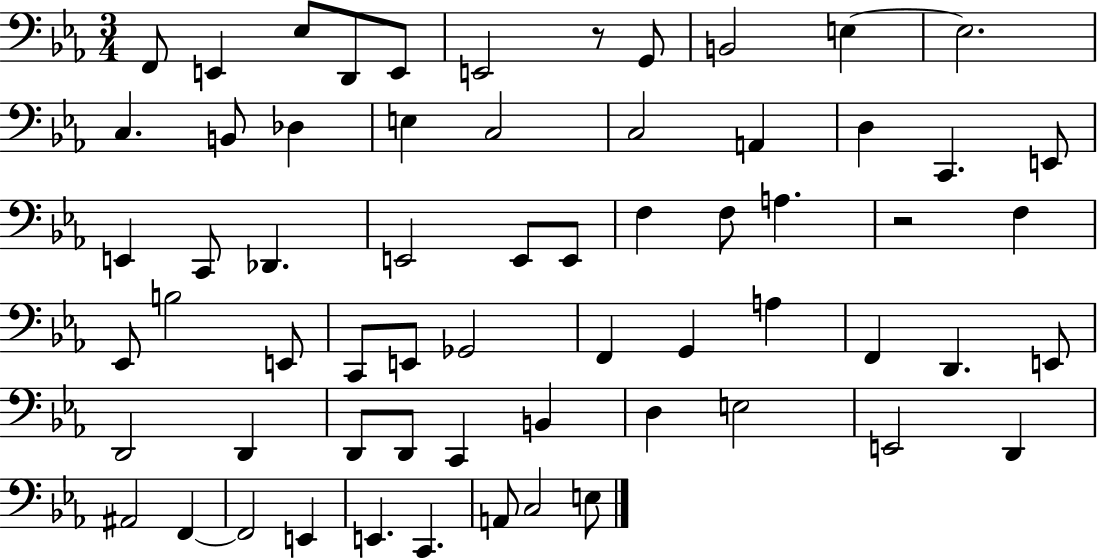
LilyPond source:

{
  \clef bass
  \numericTimeSignature
  \time 3/4
  \key ees \major
  f,8 e,4 ees8 d,8 e,8 | e,2 r8 g,8 | b,2 e4~ | e2. | \break c4. b,8 des4 | e4 c2 | c2 a,4 | d4 c,4. e,8 | \break e,4 c,8 des,4. | e,2 e,8 e,8 | f4 f8 a4. | r2 f4 | \break ees,8 b2 e,8 | c,8 e,8 ges,2 | f,4 g,4 a4 | f,4 d,4. e,8 | \break d,2 d,4 | d,8 d,8 c,4 b,4 | d4 e2 | e,2 d,4 | \break ais,2 f,4~ | f,2 e,4 | e,4. c,4. | a,8 c2 e8 | \break \bar "|."
}